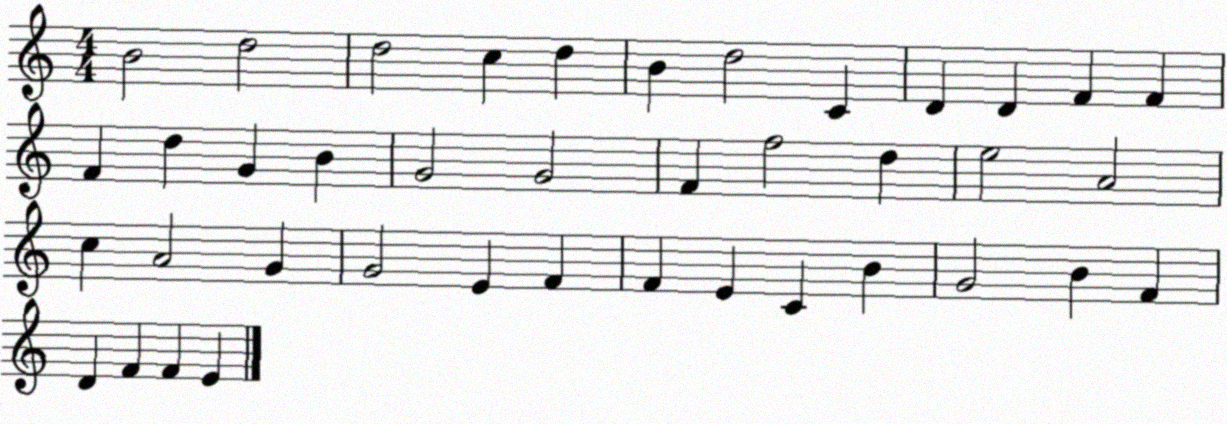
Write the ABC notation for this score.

X:1
T:
M:4/4
L:1/8
K:C
B4 d4 | d4 c2 d2 | B2 d4 C2 | D2 D2 F2 F2 |
F2 d2 G2 B2 | G4 G4 | F2 f4 d2 | e4 A4 |
c2 A4 G2 | G4 E2 F2 | F2 E2 C2 B2 | G4 B2 F2 |
D2 F2 F2 E2 |]